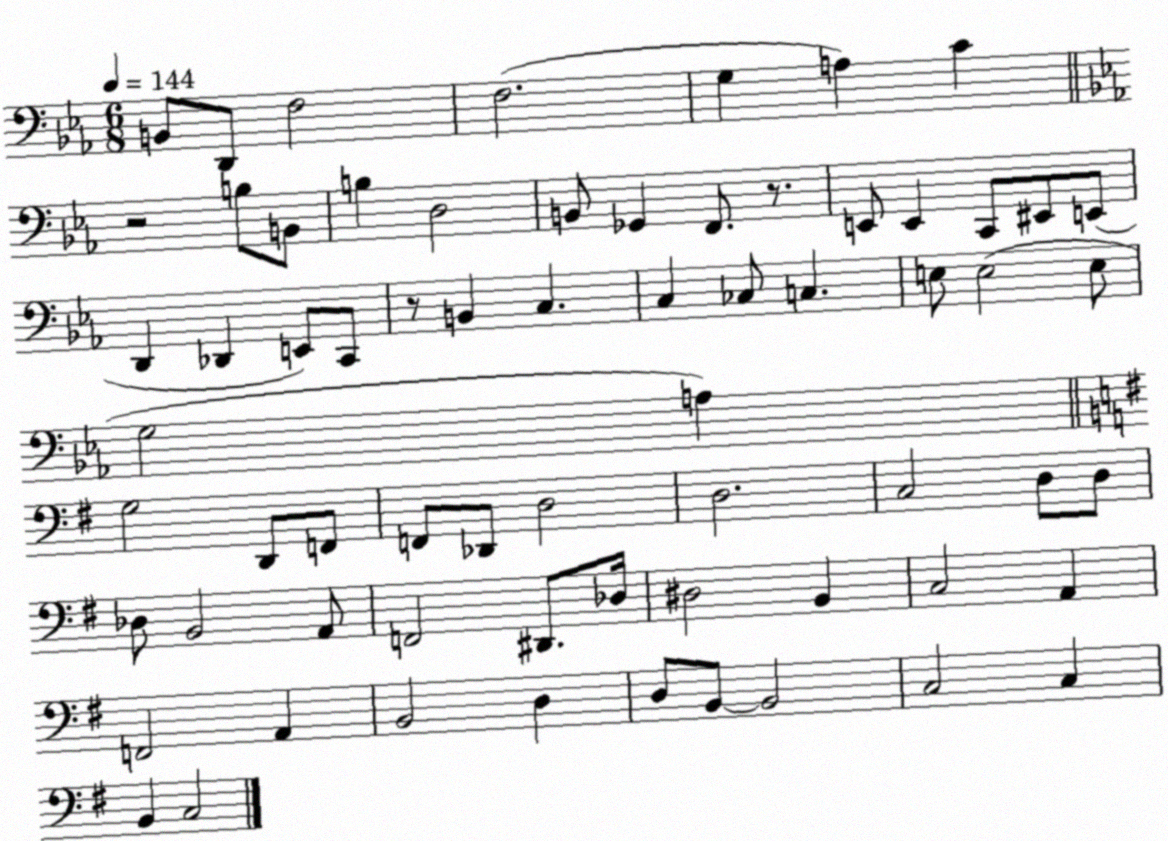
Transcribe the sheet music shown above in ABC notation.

X:1
T:
M:6/8
L:1/8
Q:1/4=144
K:Eb clef=bass
=B,, D,, F,4 | (F,6 | G,2 =A,2) C2 ||
K:Cm clef=bass
z4 =B, =B,, | =B,2 D,4 | =B,, _G,,2 F,,3/2 z3/2 | =E,, =E,,2 C,, ^E,, (=E,, |
D,,2 _D,,2 =E,,) C,, | z =B,,2 C,3 | C,2 _C, =C,3 | =E, (=E,4 =E, |
G,4 =A,2) ||
K:Em clef=bass
G,4 D,, =F,, | =F,, _D,, =D,4 | D,6 | C,4 D, D, |
_D, B,,4 A,, | =F,,4 ^D,,3/2 _D,/2 | ^D,4 B,,2 | C,4 A,,2 |
=F,,4 A,,2 | B,,4 D,2 | D, B,,- B,,4 | C,4 C,2 |
B,,2 C,4 |]